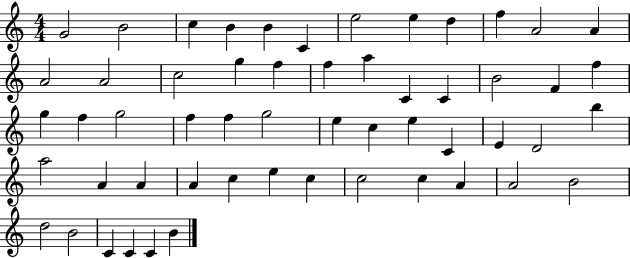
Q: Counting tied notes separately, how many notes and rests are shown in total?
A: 55